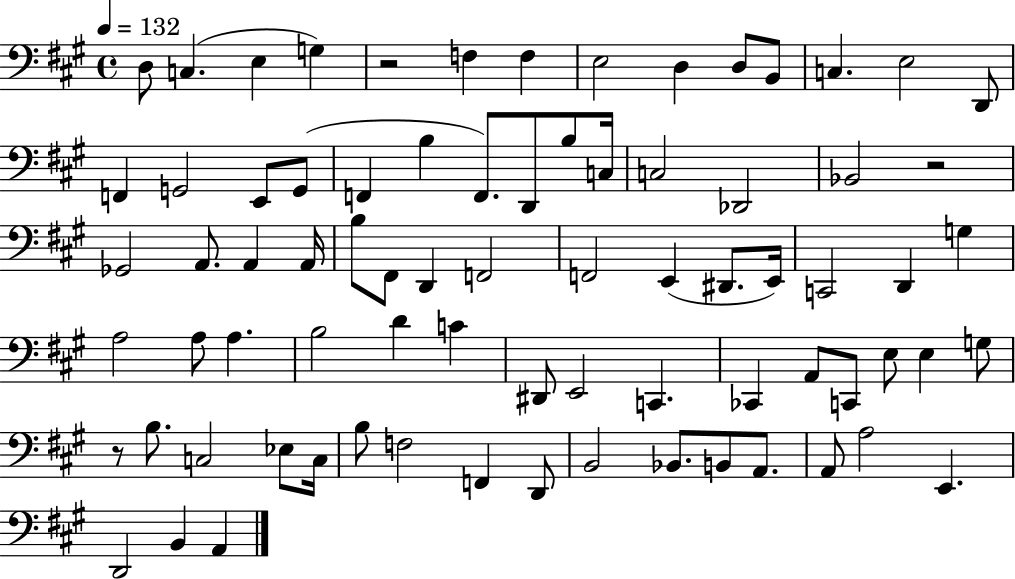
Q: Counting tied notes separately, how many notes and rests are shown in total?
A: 77